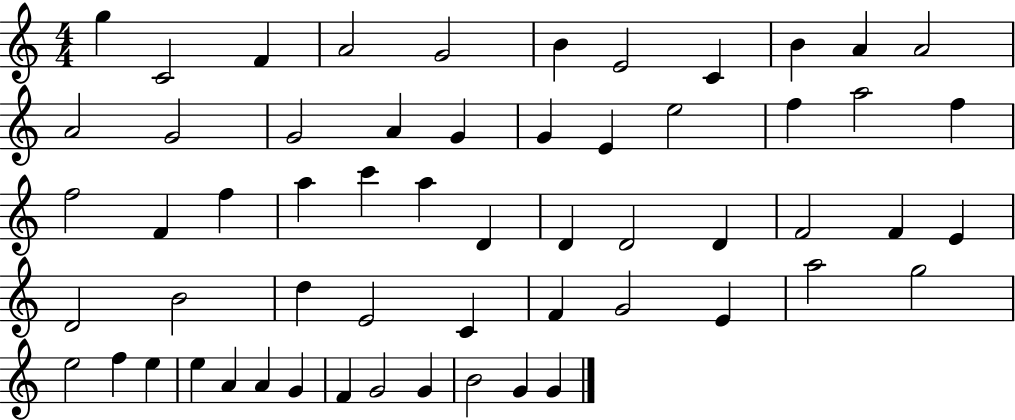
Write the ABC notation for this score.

X:1
T:
M:4/4
L:1/8
K:C
g2 C4 F2 | A4 G4 | B2 E4 C2 | B2 A2 A4 |
A4 G4 | G4 A2 G2 | G2 E2 e4 | f2 a4 f2 |
f4 F2 f2 | a2 c'2 a2 D2 | D2 D4 D2 | F4 F2 E2 |
D4 B4 | d2 E4 C2 | F2 G4 E2 | a4 g4 |
e4 f2 e2 | e2 A2 A2 G2 | F2 G4 G2 | B4 G2 G2 |]